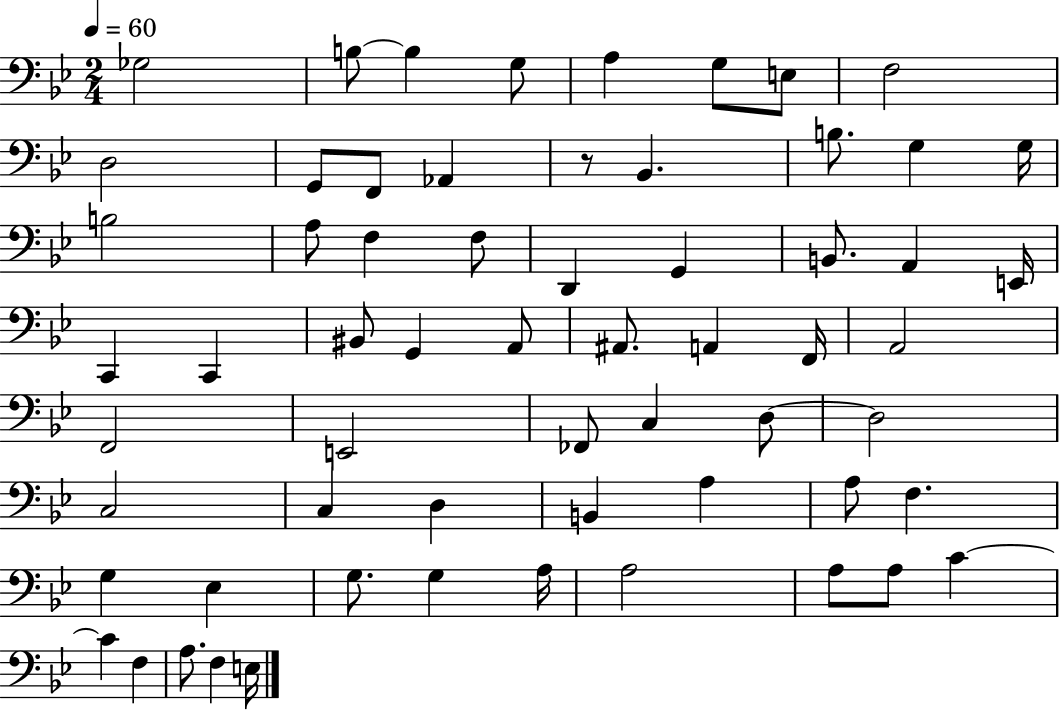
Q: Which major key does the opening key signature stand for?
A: Bb major